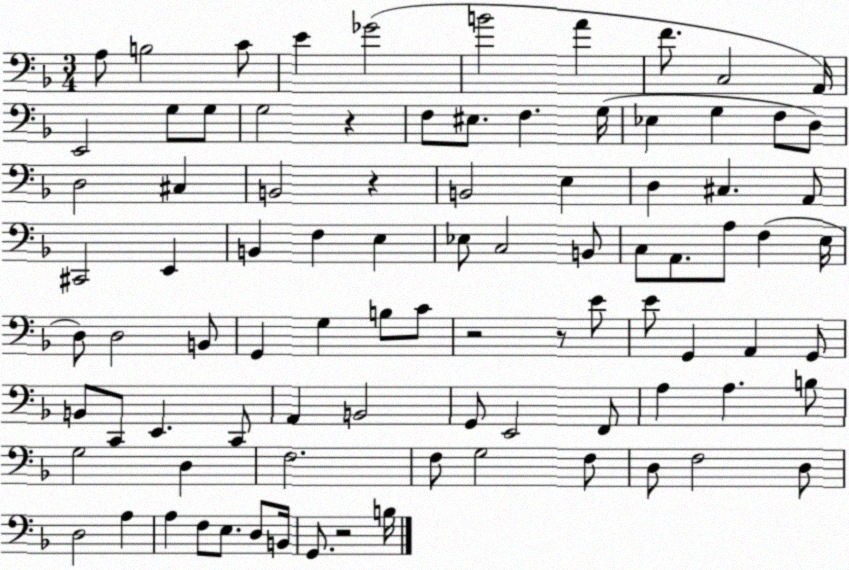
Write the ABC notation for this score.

X:1
T:
M:3/4
L:1/8
K:F clef=bass
A, =B,4 C | E2 (_G4 | =B4 A2 | F3/2 C,4 A,,/2) |
E,,4 G, G, | G,4 z2 | F, ^E,3/2 F,3 (G,/2 | _E,2 G,2 F, D,) |
D,4 ^C,2 | =B,,4 z2 | =B,,4 E,2 | D,2 ^C,3 A,, |
^C,,4 E,,2 | =B,,2 F,2 E,2 | _E, C,4 =B,, | C, A,,3/2 A, (F,2 E,/2 |
D,) D,4 =B,, | G,,2 G,2 =B, C | z4 z E | E G,,2 A,,2 G,, |
=B,, C,, E,,3 C,, | A,,2 =B,,4 | G,, E,,4 F,, | A,2 A,3 =B, |
G,4 D,2 | F,6 | F, G,4 F, | D, F,4 D, |
D,4 A,2 | A,2 F, E,3/2 D, =B,,/2 | G,,3/2 z4 =B,/2 |]